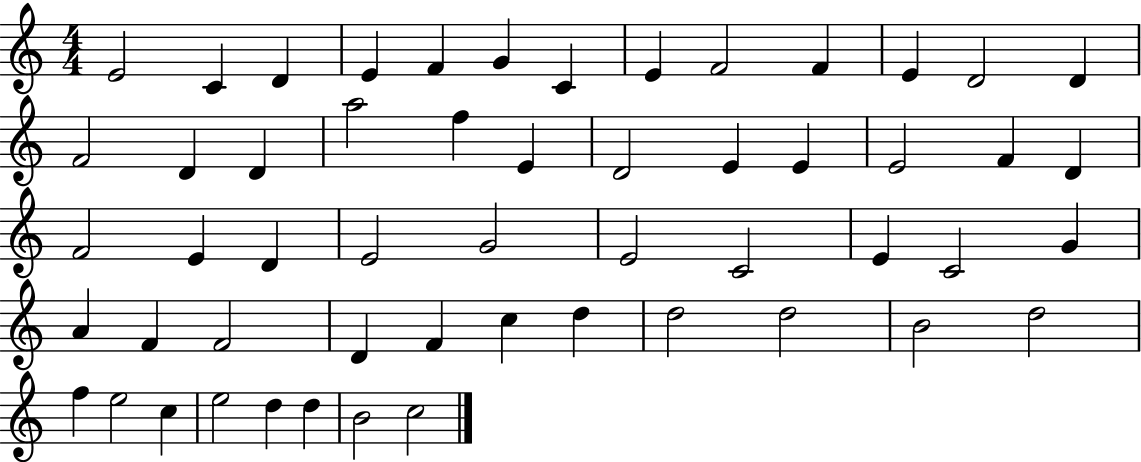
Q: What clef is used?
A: treble